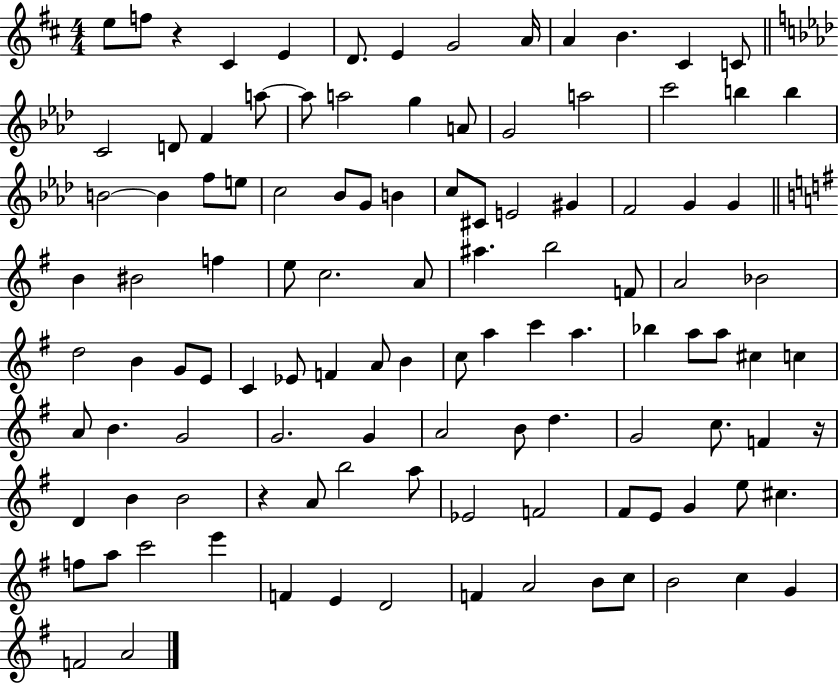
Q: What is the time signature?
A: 4/4